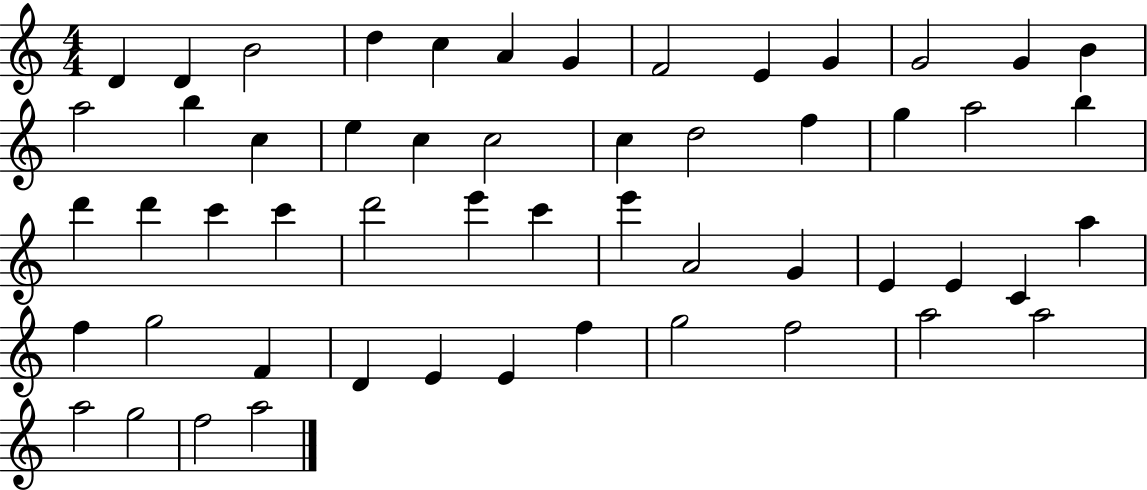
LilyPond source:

{
  \clef treble
  \numericTimeSignature
  \time 4/4
  \key c \major
  d'4 d'4 b'2 | d''4 c''4 a'4 g'4 | f'2 e'4 g'4 | g'2 g'4 b'4 | \break a''2 b''4 c''4 | e''4 c''4 c''2 | c''4 d''2 f''4 | g''4 a''2 b''4 | \break d'''4 d'''4 c'''4 c'''4 | d'''2 e'''4 c'''4 | e'''4 a'2 g'4 | e'4 e'4 c'4 a''4 | \break f''4 g''2 f'4 | d'4 e'4 e'4 f''4 | g''2 f''2 | a''2 a''2 | \break a''2 g''2 | f''2 a''2 | \bar "|."
}